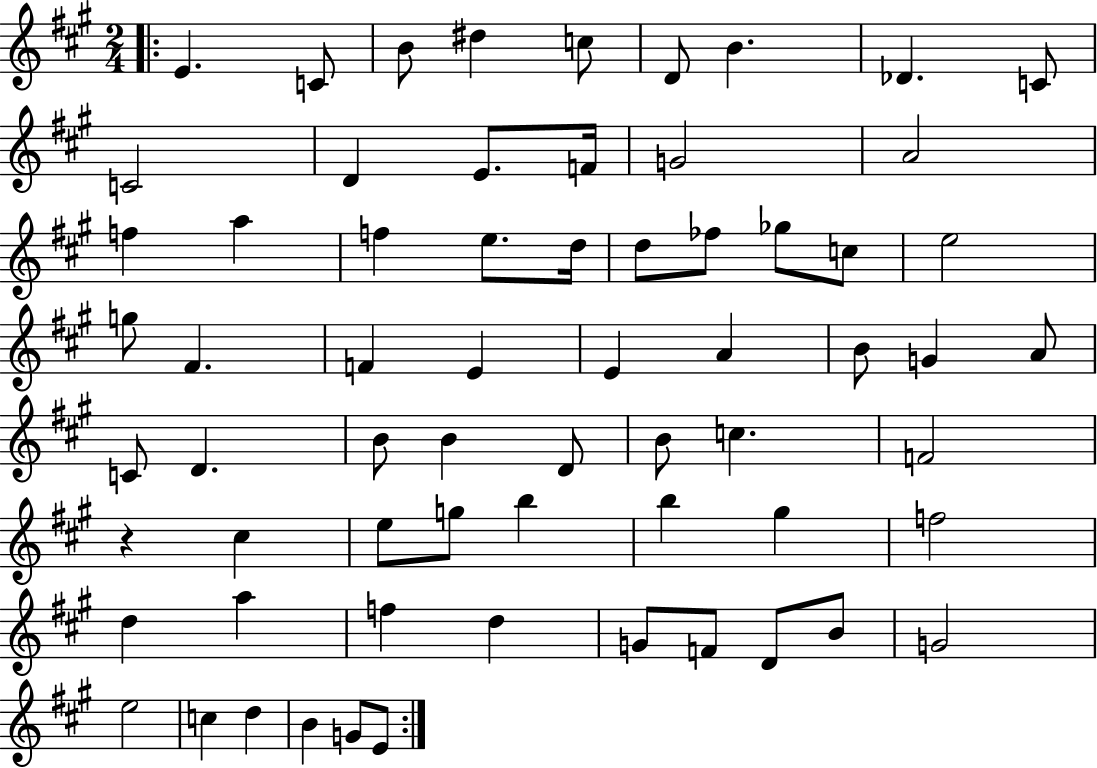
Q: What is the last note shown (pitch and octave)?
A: E4